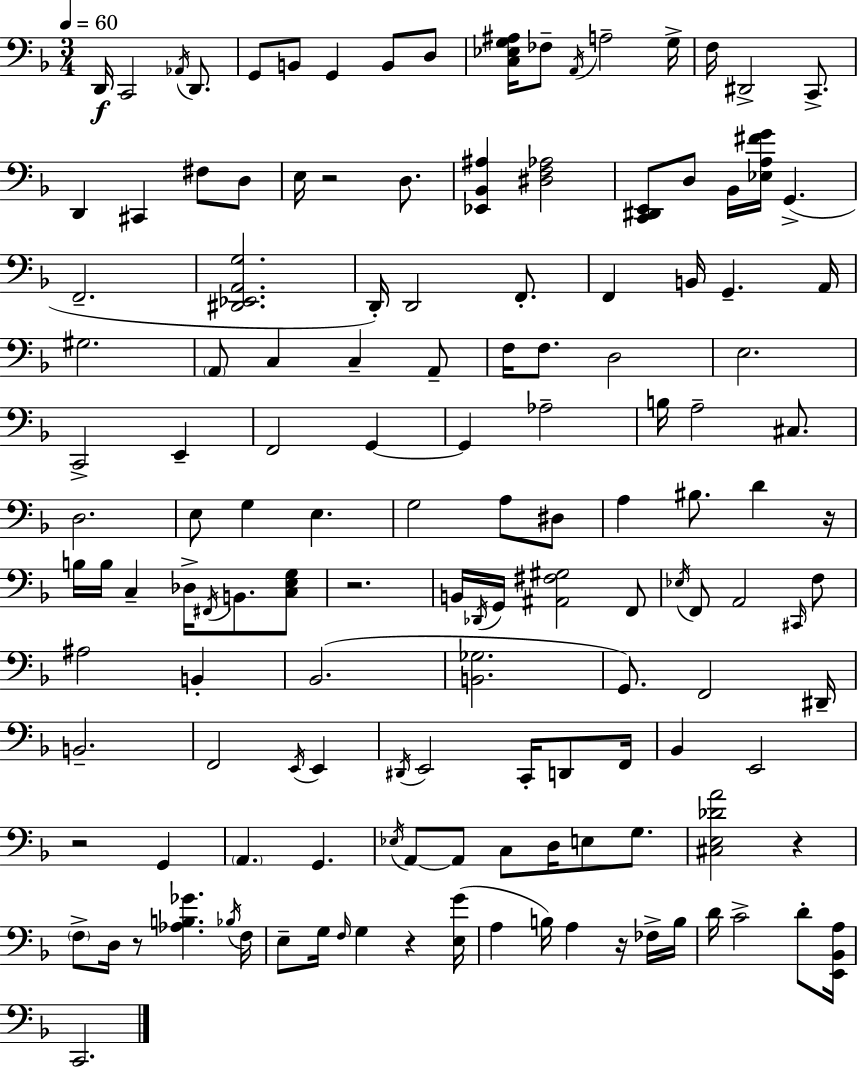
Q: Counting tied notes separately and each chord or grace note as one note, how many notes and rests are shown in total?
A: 141